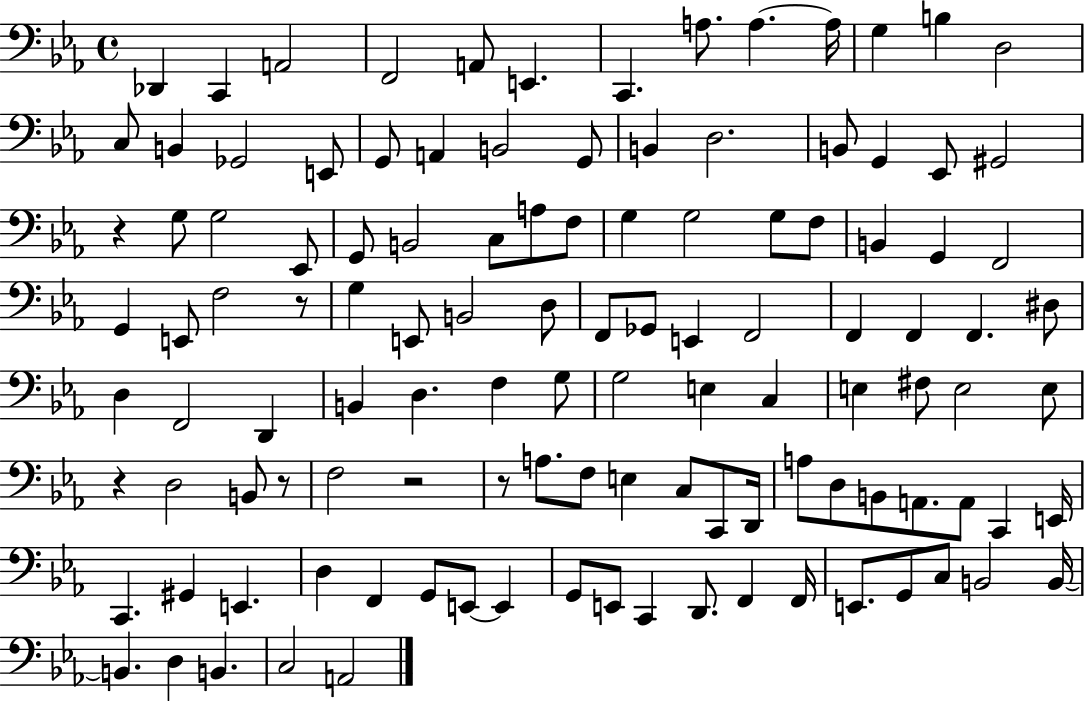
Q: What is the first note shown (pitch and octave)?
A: Db2